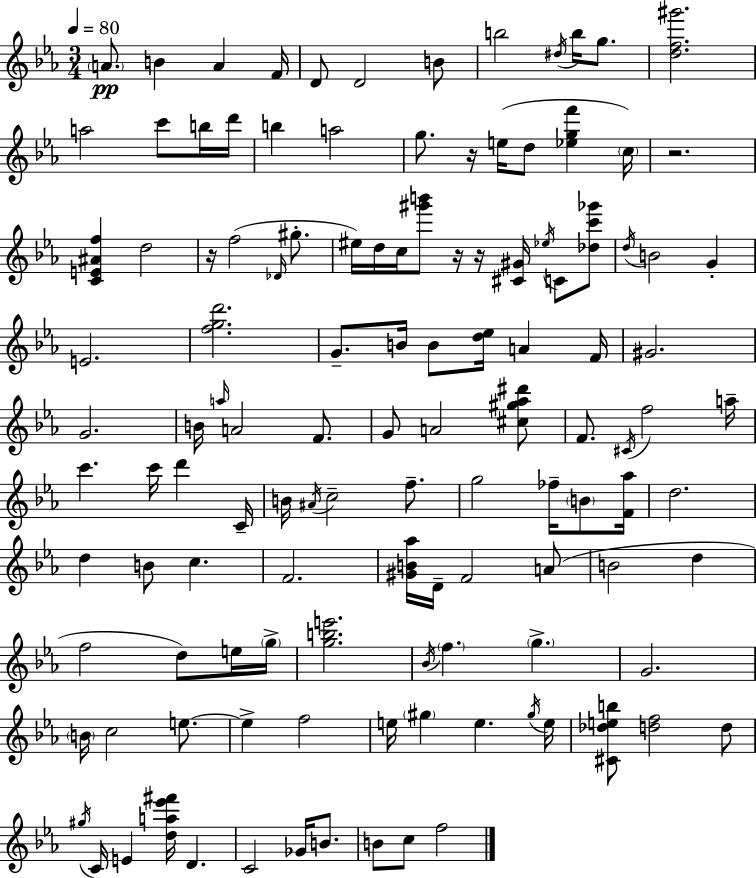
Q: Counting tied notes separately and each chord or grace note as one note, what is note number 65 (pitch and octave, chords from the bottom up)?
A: B4